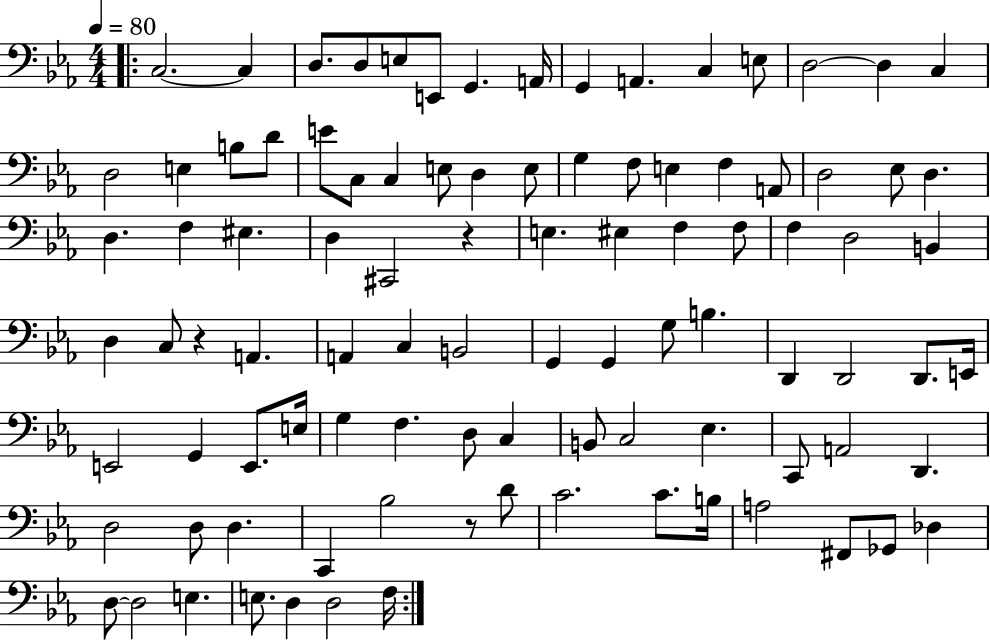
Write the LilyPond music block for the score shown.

{
  \clef bass
  \numericTimeSignature
  \time 4/4
  \key ees \major
  \tempo 4 = 80
  \repeat volta 2 { \bar ".|:" c2.~ c4 | d8. d8 e8 e,8 g,4. a,16 | g,4 a,4. c4 e8 | d2~ d4 c4 | \break d2 e4 b8 d'8 | e'8 c8 c4 e8 d4 e8 | g4 f8 e4 f4 a,8 | d2 ees8 d4. | \break d4. f4 eis4. | d4 cis,2 r4 | e4. eis4 f4 f8 | f4 d2 b,4 | \break d4 c8 r4 a,4. | a,4 c4 b,2 | g,4 g,4 g8 b4. | d,4 d,2 d,8. e,16 | \break e,2 g,4 e,8. e16 | g4 f4. d8 c4 | b,8 c2 ees4. | c,8 a,2 d,4. | \break d2 d8 d4. | c,4 bes2 r8 d'8 | c'2. c'8. b16 | a2 fis,8 ges,8 des4 | \break d8~ d2 e4. | e8. d4 d2 f16 | }
}